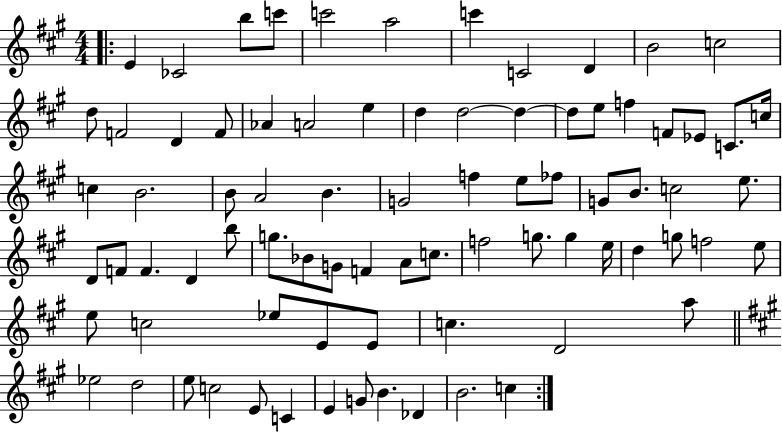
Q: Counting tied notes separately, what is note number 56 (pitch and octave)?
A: E5